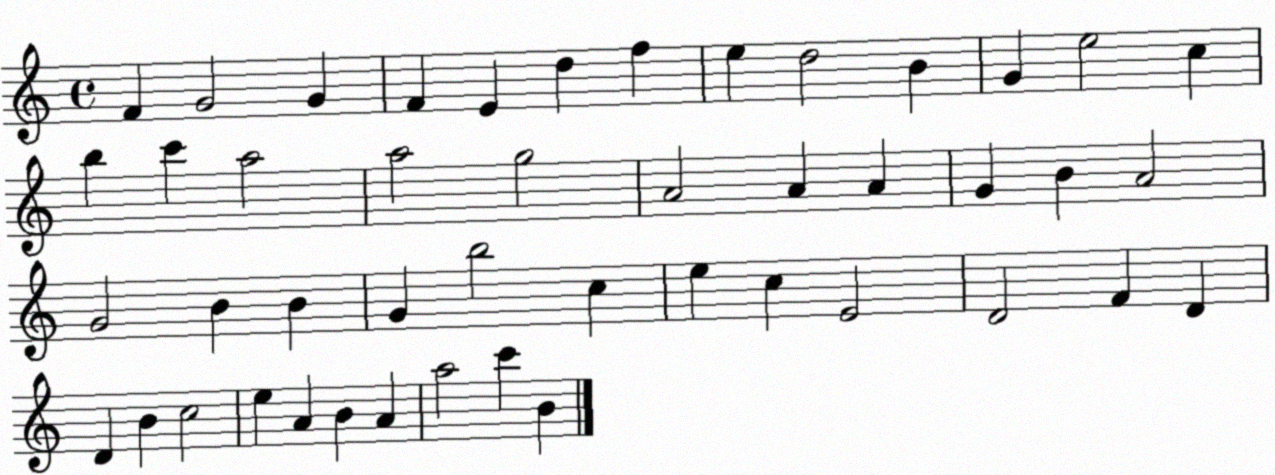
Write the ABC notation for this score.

X:1
T:
M:C
L:1/8
K:C
F2 G4 G2 | F2 E2 d2 f2 | e2 d4 B2 | G2 e4 c2 |
b2 c'2 a4 | a4 g4 | A4 A2 A2 | G2 B2 A4 |
G4 B2 B2 | G2 b4 c2 | e2 c2 E4 | D4 F2 D2 |
D2 B2 c4 | e2 A2 B2 A2 | a4 c'2 B2 |]